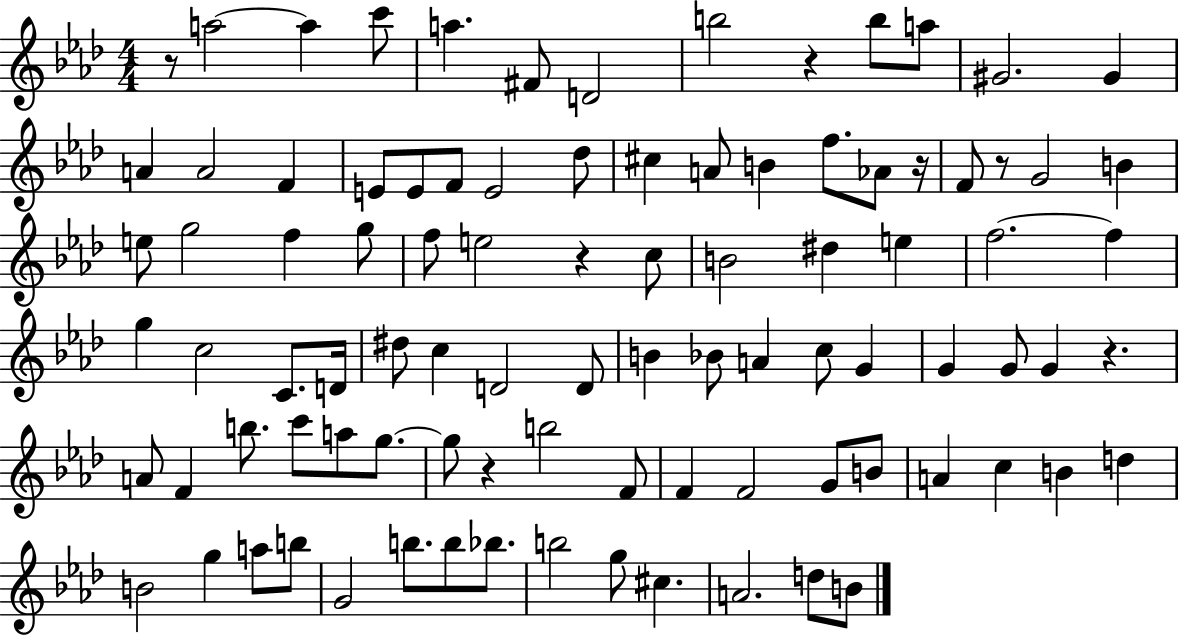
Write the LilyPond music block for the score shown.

{
  \clef treble
  \numericTimeSignature
  \time 4/4
  \key aes \major
  r8 a''2~ a''4 c'''8 | a''4. fis'8 d'2 | b''2 r4 b''8 a''8 | gis'2. gis'4 | \break a'4 a'2 f'4 | e'8 e'8 f'8 e'2 des''8 | cis''4 a'8 b'4 f''8. aes'8 r16 | f'8 r8 g'2 b'4 | \break e''8 g''2 f''4 g''8 | f''8 e''2 r4 c''8 | b'2 dis''4 e''4 | f''2.~ f''4 | \break g''4 c''2 c'8. d'16 | dis''8 c''4 d'2 d'8 | b'4 bes'8 a'4 c''8 g'4 | g'4 g'8 g'4 r4. | \break a'8 f'4 b''8. c'''8 a''8 g''8.~ | g''8 r4 b''2 f'8 | f'4 f'2 g'8 b'8 | a'4 c''4 b'4 d''4 | \break b'2 g''4 a''8 b''8 | g'2 b''8. b''8 bes''8. | b''2 g''8 cis''4. | a'2. d''8 b'8 | \break \bar "|."
}